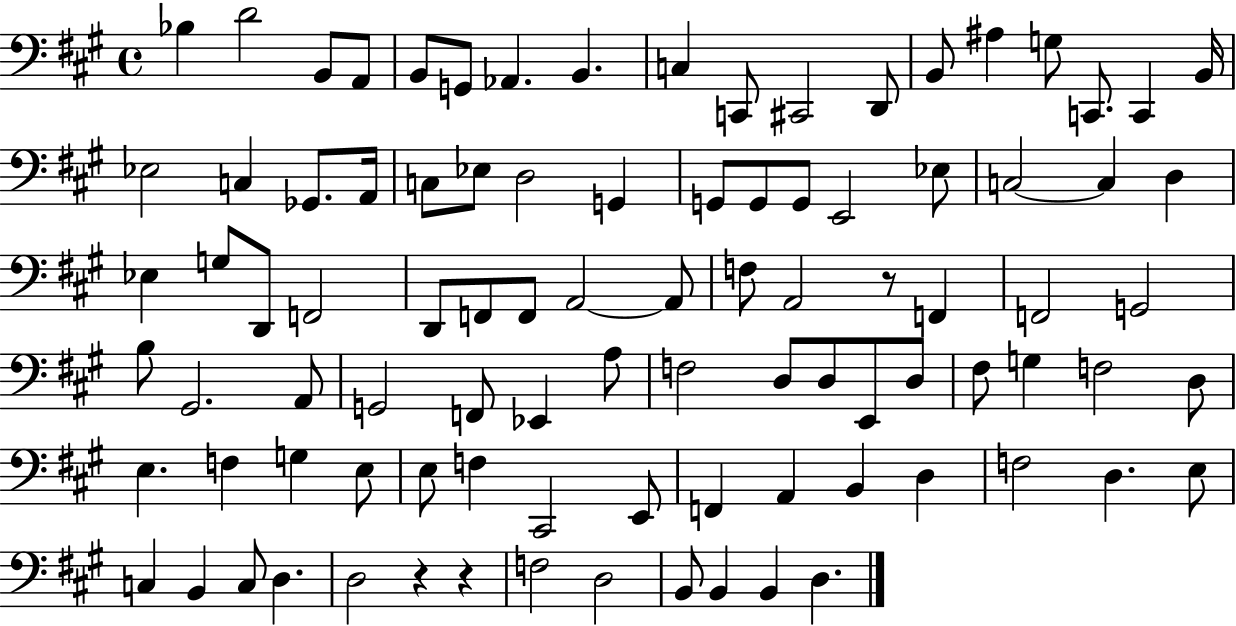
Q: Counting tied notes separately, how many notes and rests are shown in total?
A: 93